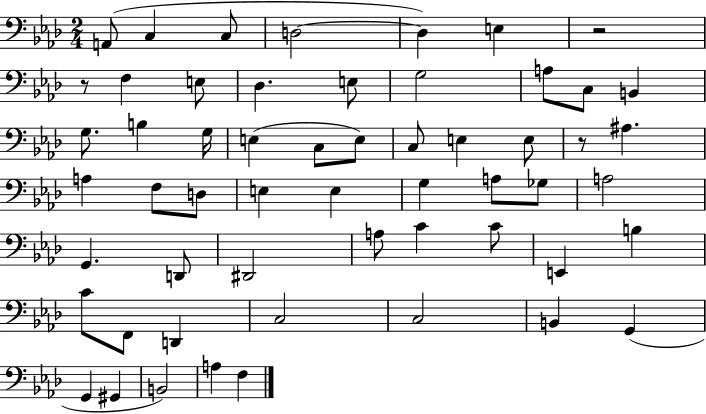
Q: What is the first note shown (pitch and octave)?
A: A2